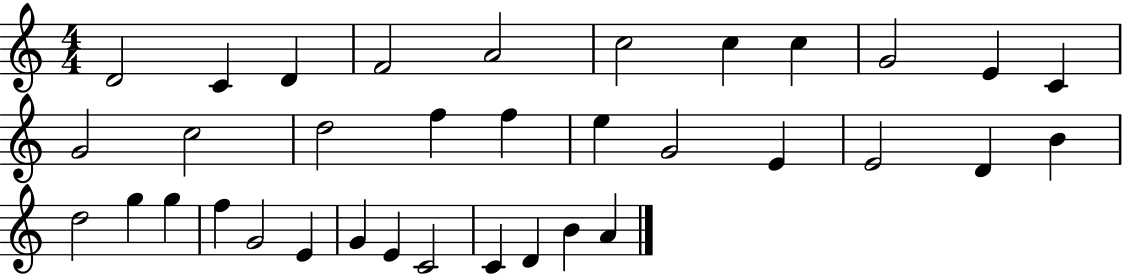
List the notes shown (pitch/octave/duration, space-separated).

D4/h C4/q D4/q F4/h A4/h C5/h C5/q C5/q G4/h E4/q C4/q G4/h C5/h D5/h F5/q F5/q E5/q G4/h E4/q E4/h D4/q B4/q D5/h G5/q G5/q F5/q G4/h E4/q G4/q E4/q C4/h C4/q D4/q B4/q A4/q